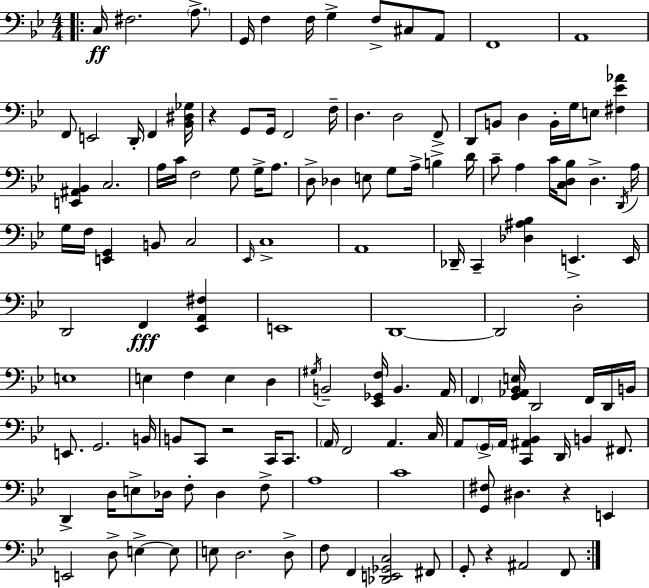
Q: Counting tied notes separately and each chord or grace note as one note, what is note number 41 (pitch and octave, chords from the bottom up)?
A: Db3